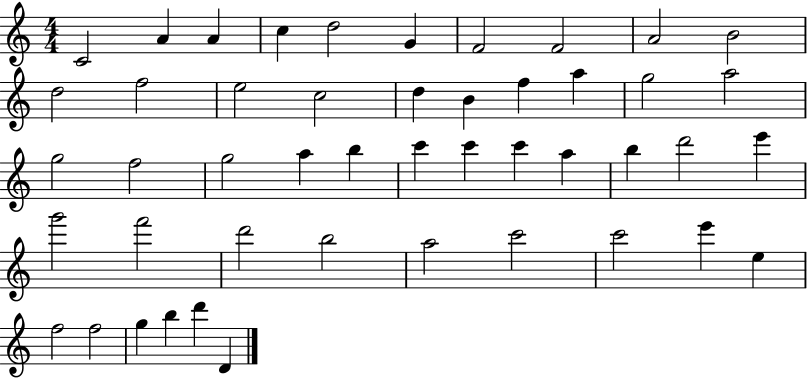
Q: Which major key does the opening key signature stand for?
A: C major